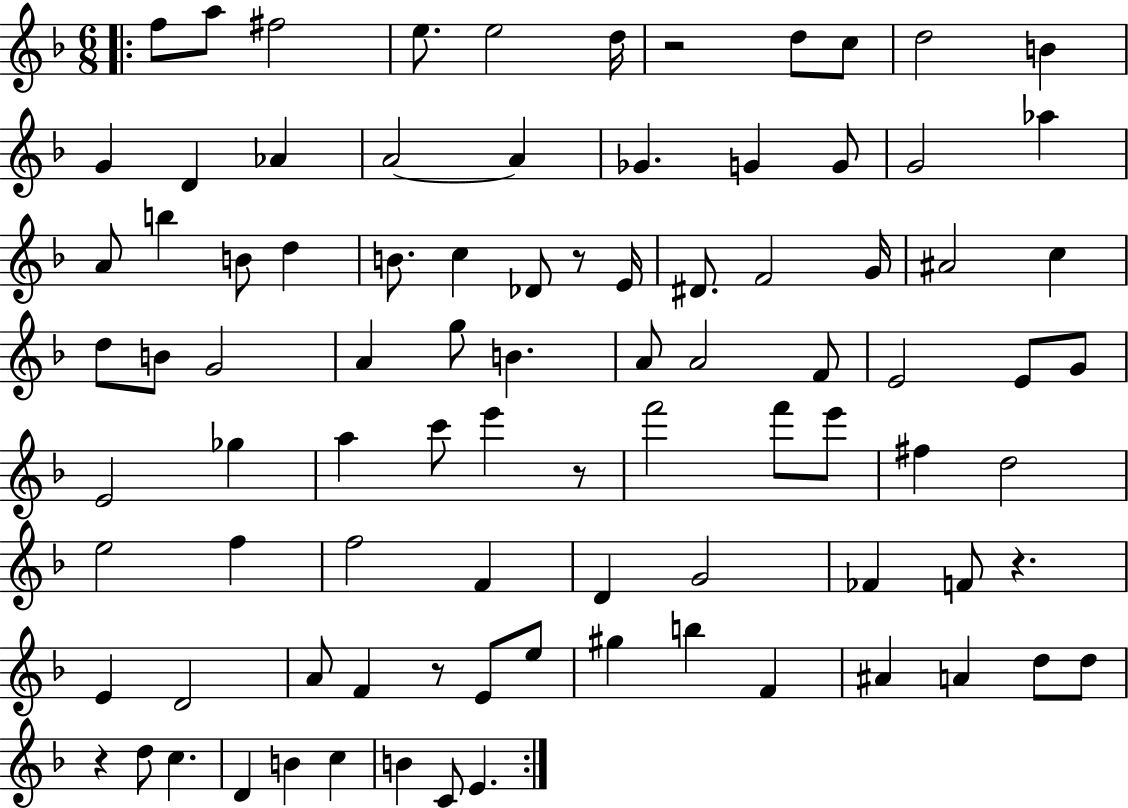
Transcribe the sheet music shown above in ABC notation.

X:1
T:
M:6/8
L:1/8
K:F
|: f a ^f4 | e3/2 e4 d/2 | z4 d c | d4 =B2 |
G2 D2 _A2 | A4- A2 | _G3 =G2 =G | G4 _a2 |
A =b2 =B d2 | =B3/2 c2 _D z E/2 | ^D3/2 F4 G/2 | ^A4 c2 |
d =B G4 | A2 g =B3 | A A4 F | E4 E G |
E4 _g2 | a2 c' e'2 z | f'4 f' e' | ^f2 d4 |
e4 f2 | f4 F2 | D2 G4 | _F2 =F z3 |
E2 D4 | A F2 z E e | ^g2 =b2 F2 | ^A2 =A2 d d |
z2 d c3 | D2 =B2 c2 | =B2 C E3 :|